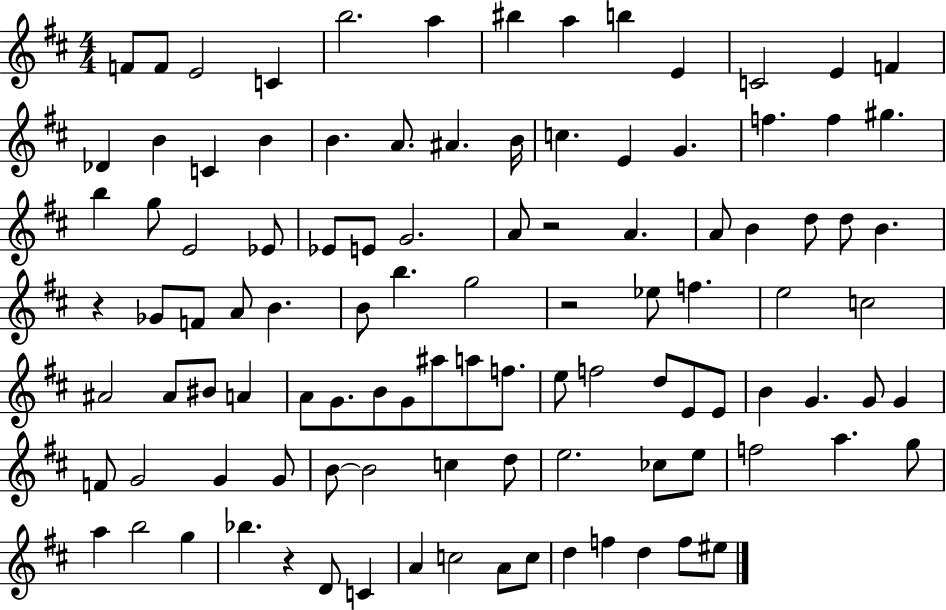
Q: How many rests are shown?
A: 4